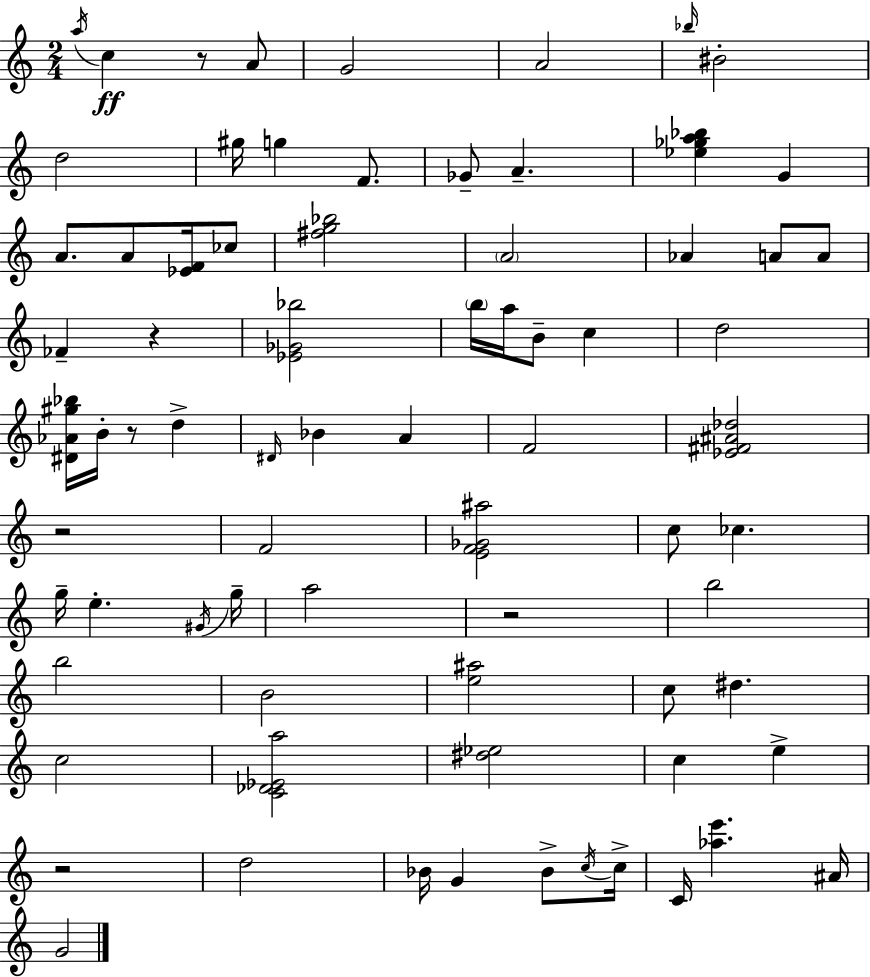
{
  \clef treble
  \numericTimeSignature
  \time 2/4
  \key c \major
  \acciaccatura { a''16 }\ff c''4 r8 a'8 | g'2 | a'2 | \grace { bes''16 } bis'2-. | \break d''2 | gis''16 g''4 f'8. | ges'8-- a'4.-- | <ees'' ges'' a'' bes''>4 g'4 | \break a'8. a'8 <ees' f'>16 ces''8 | <fis'' g'' bes''>2 | \parenthesize a'2 | aes'4 a'8 a'8 | \break fes'4-- r4 | <ees' ges' bes''>2 | \parenthesize b''16 a''16 b'8-- c''4 | d''2 | \break <dis' aes' gis'' bes''>16 b'16-. r8 d''4-> | \grace { dis'16 } bes'4 a'4 | f'2 | <ees' fis' ais' des''>2 | \break r2 | f'2 | <e' f' ges' ais''>2 | c''8 ces''4. | \break g''16-- e''4.-. \acciaccatura { gis'16 } g''16-- | a''2 | r2 | b''2 | \break b''2 | b'2 | <e'' ais''>2 | c''8 dis''4. | \break c''2 | <c' des' ees' a''>2 | <dis'' ees''>2 | c''4 e''4-> | \break r2 | d''2 | bes'16 g'4 bes'8-> \acciaccatura { c''16 } c''16-> | c'16 <aes'' e'''>4. ais'16 | \break g'2 | \bar "|."
}